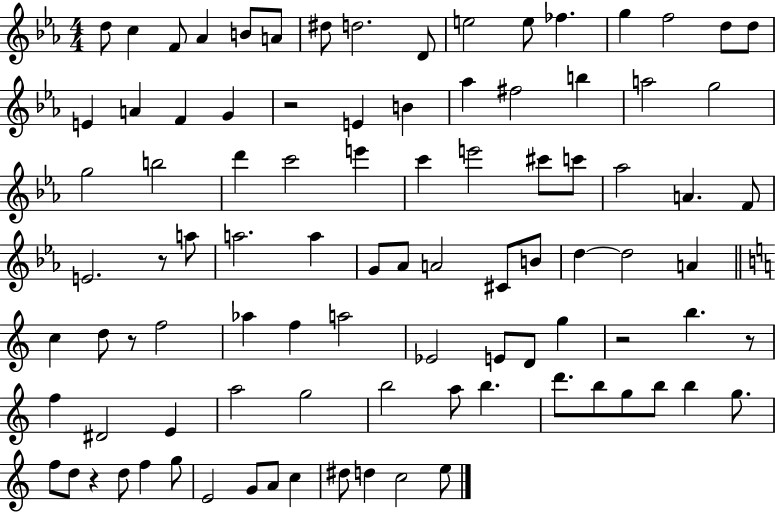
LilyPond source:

{
  \clef treble
  \numericTimeSignature
  \time 4/4
  \key ees \major
  d''8 c''4 f'8 aes'4 b'8 a'8 | dis''8 d''2. d'8 | e''2 e''8 fes''4. | g''4 f''2 d''8 d''8 | \break e'4 a'4 f'4 g'4 | r2 e'4 b'4 | aes''4 fis''2 b''4 | a''2 g''2 | \break g''2 b''2 | d'''4 c'''2 e'''4 | c'''4 e'''2 cis'''8 c'''8 | aes''2 a'4. f'8 | \break e'2. r8 a''8 | a''2. a''4 | g'8 aes'8 a'2 cis'8 b'8 | d''4~ d''2 a'4 | \break \bar "||" \break \key c \major c''4 d''8 r8 f''2 | aes''4 f''4 a''2 | ees'2 e'8 d'8 g''4 | r2 b''4. r8 | \break f''4 dis'2 e'4 | a''2 g''2 | b''2 a''8 b''4. | d'''8. b''8 g''8 b''8 b''4 g''8. | \break f''8 d''8 r4 d''8 f''4 g''8 | e'2 g'8 a'8 c''4 | dis''8 d''4 c''2 e''8 | \bar "|."
}